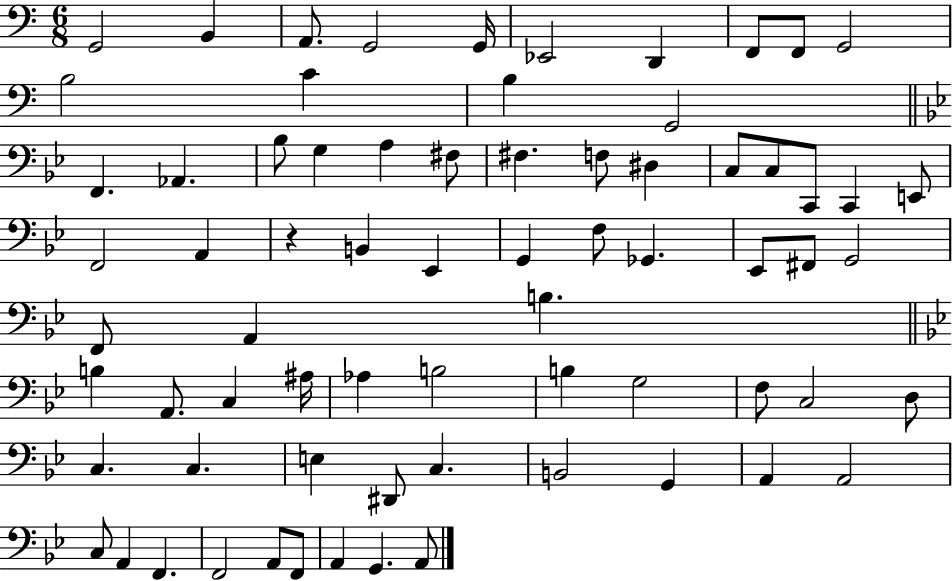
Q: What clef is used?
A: bass